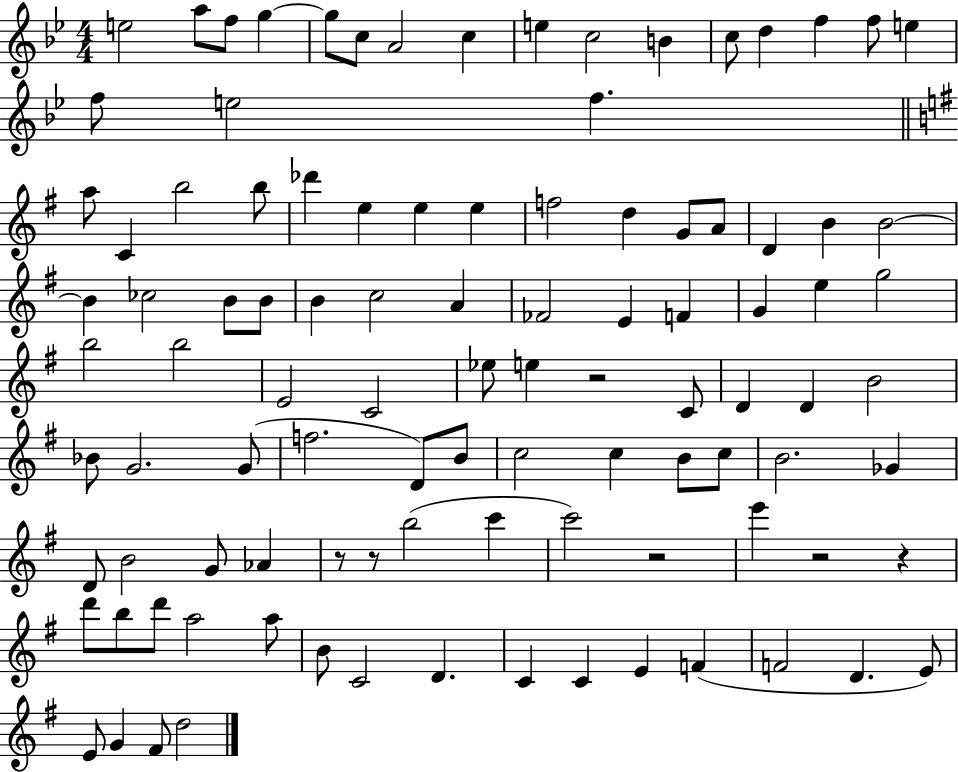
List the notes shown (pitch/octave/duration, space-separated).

E5/h A5/e F5/e G5/q G5/e C5/e A4/h C5/q E5/q C5/h B4/q C5/e D5/q F5/q F5/e E5/q F5/e E5/h F5/q. A5/e C4/q B5/h B5/e Db6/q E5/q E5/q E5/q F5/h D5/q G4/e A4/e D4/q B4/q B4/h B4/q Cb5/h B4/e B4/e B4/q C5/h A4/q Fb4/h E4/q F4/q G4/q E5/q G5/h B5/h B5/h E4/h C4/h Eb5/e E5/q R/h C4/e D4/q D4/q B4/h Bb4/e G4/h. G4/e F5/h. D4/e B4/e C5/h C5/q B4/e C5/e B4/h. Gb4/q D4/e B4/h G4/e Ab4/q R/e R/e B5/h C6/q C6/h R/h E6/q R/h R/q D6/e B5/e D6/e A5/h A5/e B4/e C4/h D4/q. C4/q C4/q E4/q F4/q F4/h D4/q. E4/e E4/e G4/q F#4/e D5/h